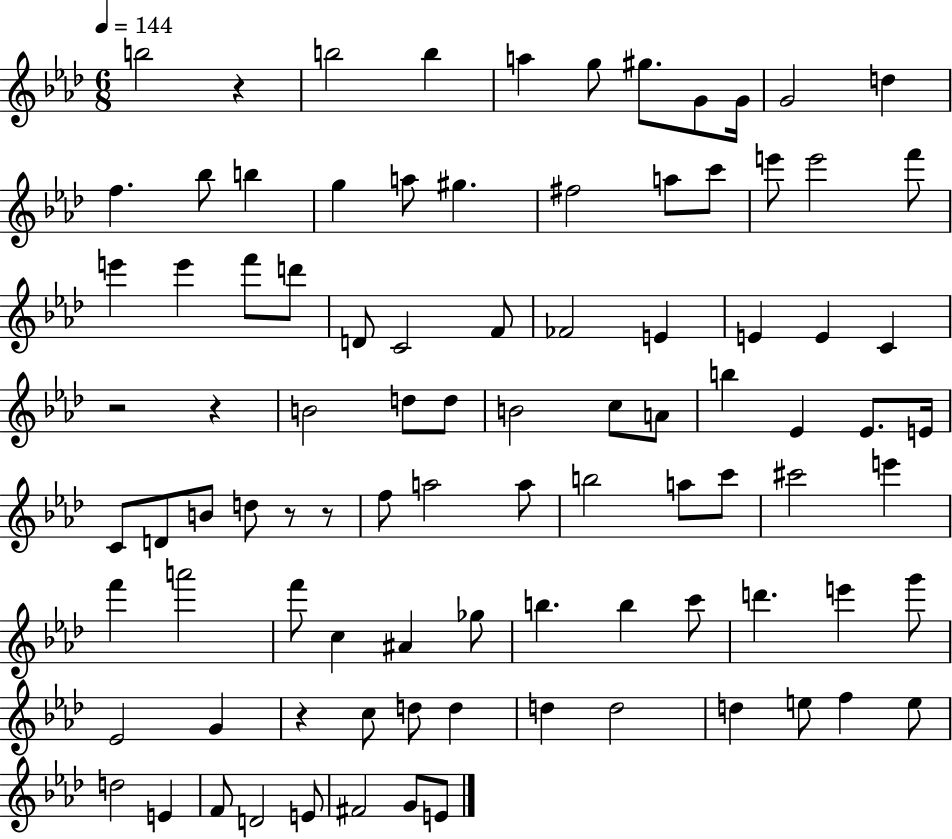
{
  \clef treble
  \numericTimeSignature
  \time 6/8
  \key aes \major
  \tempo 4 = 144
  b''2 r4 | b''2 b''4 | a''4 g''8 gis''8. g'8 g'16 | g'2 d''4 | \break f''4. bes''8 b''4 | g''4 a''8 gis''4. | fis''2 a''8 c'''8 | e'''8 e'''2 f'''8 | \break e'''4 e'''4 f'''8 d'''8 | d'8 c'2 f'8 | fes'2 e'4 | e'4 e'4 c'4 | \break r2 r4 | b'2 d''8 d''8 | b'2 c''8 a'8 | b''4 ees'4 ees'8. e'16 | \break c'8 d'8 b'8 d''8 r8 r8 | f''8 a''2 a''8 | b''2 a''8 c'''8 | cis'''2 e'''4 | \break f'''4 a'''2 | f'''8 c''4 ais'4 ges''8 | b''4. b''4 c'''8 | d'''4. e'''4 g'''8 | \break ees'2 g'4 | r4 c''8 d''8 d''4 | d''4 d''2 | d''4 e''8 f''4 e''8 | \break d''2 e'4 | f'8 d'2 e'8 | fis'2 g'8 e'8 | \bar "|."
}